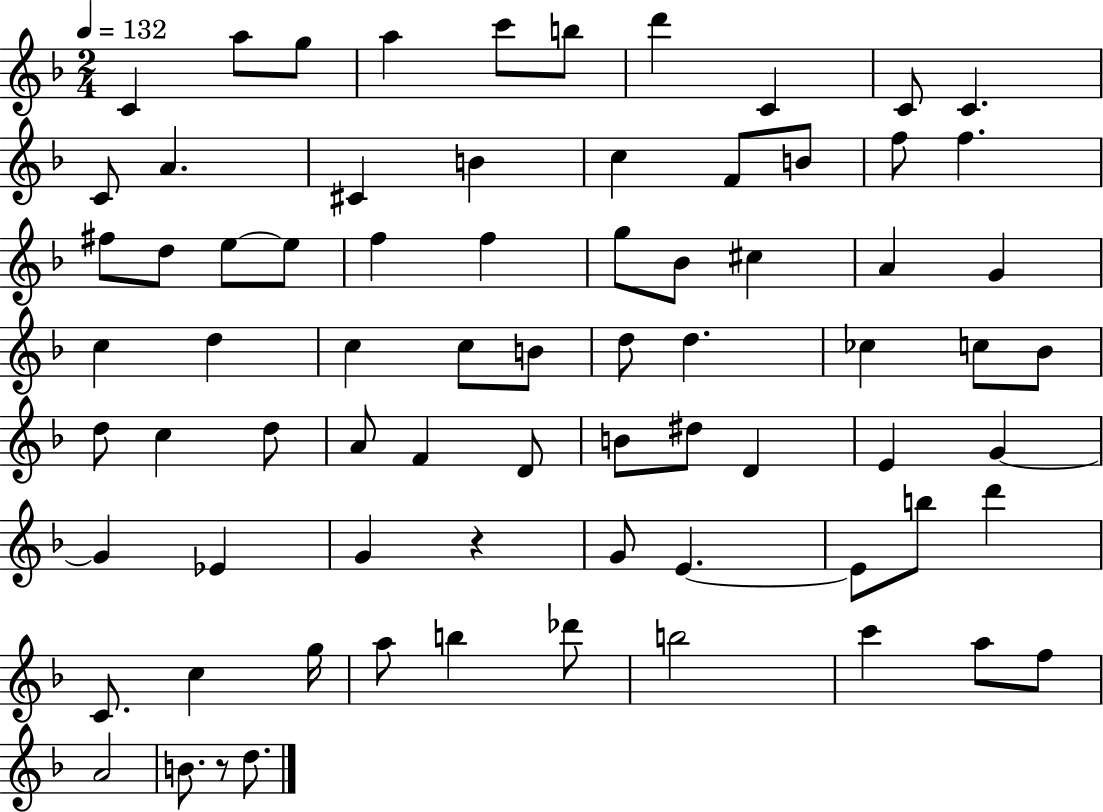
{
  \clef treble
  \numericTimeSignature
  \time 2/4
  \key f \major
  \tempo 4 = 132
  c'4 a''8 g''8 | a''4 c'''8 b''8 | d'''4 c'4 | c'8 c'4. | \break c'8 a'4. | cis'4 b'4 | c''4 f'8 b'8 | f''8 f''4. | \break fis''8 d''8 e''8~ e''8 | f''4 f''4 | g''8 bes'8 cis''4 | a'4 g'4 | \break c''4 d''4 | c''4 c''8 b'8 | d''8 d''4. | ces''4 c''8 bes'8 | \break d''8 c''4 d''8 | a'8 f'4 d'8 | b'8 dis''8 d'4 | e'4 g'4~ | \break g'4 ees'4 | g'4 r4 | g'8 e'4.~ | e'8 b''8 d'''4 | \break c'8. c''4 g''16 | a''8 b''4 des'''8 | b''2 | c'''4 a''8 f''8 | \break a'2 | b'8. r8 d''8. | \bar "|."
}